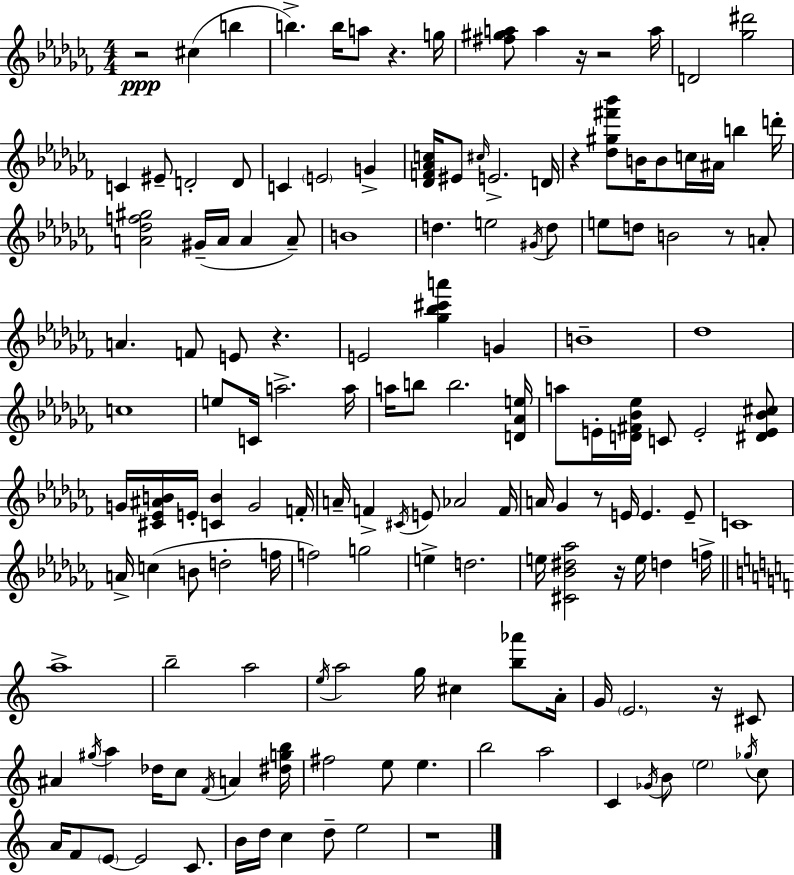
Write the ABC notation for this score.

X:1
T:
M:4/4
L:1/8
K:Abm
!ppp!z4 (^c2 =b2 | !accent!=b3) =b/2 =a z3 =g/2 | [^f^g=a] =a2 z/2 z4 =a/2 | =D4 [g^d']4 |
=C2 !tenuto!^E .=D4 =D | =C2 =E4 !accent!=G2 | [D=FA=c]/2 ^E {^c/2} !accent!=E6 =D/2 | z2 [d^g^f'b'] =B/2 =B =c/2 ^A/2 =b2 .=d'/2 |
[=Ad=f^g]4 (!tenuto!^G/2 =A/2 =A2 !tenuto!=A) | =B8 | =d3 =e4 {/^G/2} =d | =e =d =B4 z .=A |
=A3 =F =E z3 | =E4 [gb^c'=a']2 =G2 | !tenuto!=B8 | d8 |
=c8 | =e =C/2 !accent!=a6 =a/2 | =a/2 =b =b6 [=D_A=e]/2 | =a .=E/2 [=D^FB_e]/2 =C .=E4 [^D=EB^c] |
=G/2 [^CE^A=B]/2 .=E/2 [=C=B]2 =G4 .=F/2 | !tenuto!=A/2 !accent!=F2 {/^C/2} =E _A4 =F/2 | =A/2 G2 z =E/2 =E3 !tenuto!=E | =C8 |
!accent!=A/2 (=c2 =B .=d4 =f/2 | =f4) =g4 | !accent!=e2 =d6 | =e/2 [^CB^da]4 z/2 =e/2 =d2 !accent!=f/2 ||
K:Am
!accent!a8 | !tenuto!b4 a4 | {/e/2} a4 g/2 ^c2 [b_a'] .=A/2 | G/2 E6 z/2 ^C |
^A2 {/^g/2} =a2 _d/2 c {/F/2} =A2 [^d=gb]/2 | ^f4 e e3 | b4 a4 | C2 {/_G/2} B e4 {/_g/2} c |
A/2 F E- E4 C3/2 | B/2 d/2 c2 !tenuto!d e4 | z8 |]